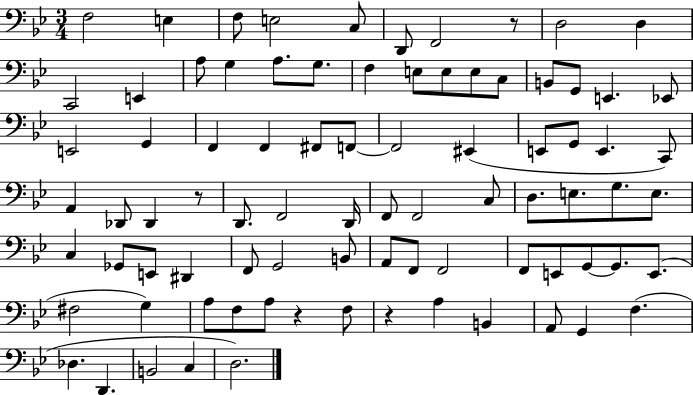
F3/h E3/q F3/e E3/h C3/e D2/e F2/h R/e D3/h D3/q C2/h E2/q A3/e G3/q A3/e. G3/e. F3/q E3/e E3/e E3/e C3/e B2/e G2/e E2/q. Eb2/e E2/h G2/q F2/q F2/q F#2/e F2/e F2/h E#2/q E2/e G2/e E2/q. C2/e A2/q Db2/e Db2/q R/e D2/e. F2/h D2/s F2/e F2/h C3/e D3/e. E3/e. G3/e. E3/e. C3/q Gb2/e E2/e D#2/q F2/e G2/h B2/e A2/e F2/e F2/h F2/e E2/e G2/e G2/e. E2/e. F#3/h G3/q A3/e F3/e A3/e R/q F3/e R/q A3/q B2/q A2/e G2/q F3/q. Db3/q. D2/q. B2/h C3/q D3/h.